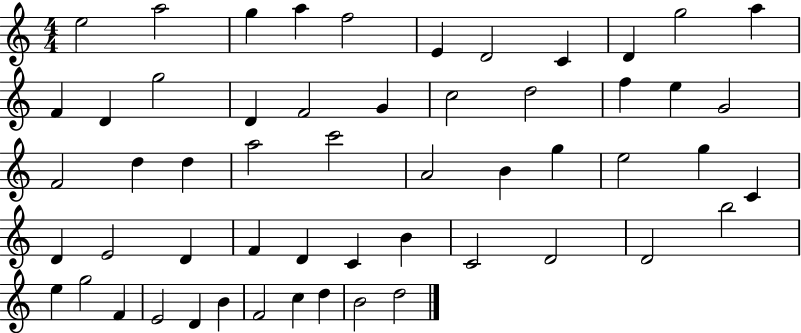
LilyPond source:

{
  \clef treble
  \numericTimeSignature
  \time 4/4
  \key c \major
  e''2 a''2 | g''4 a''4 f''2 | e'4 d'2 c'4 | d'4 g''2 a''4 | \break f'4 d'4 g''2 | d'4 f'2 g'4 | c''2 d''2 | f''4 e''4 g'2 | \break f'2 d''4 d''4 | a''2 c'''2 | a'2 b'4 g''4 | e''2 g''4 c'4 | \break d'4 e'2 d'4 | f'4 d'4 c'4 b'4 | c'2 d'2 | d'2 b''2 | \break e''4 g''2 f'4 | e'2 d'4 b'4 | f'2 c''4 d''4 | b'2 d''2 | \break \bar "|."
}